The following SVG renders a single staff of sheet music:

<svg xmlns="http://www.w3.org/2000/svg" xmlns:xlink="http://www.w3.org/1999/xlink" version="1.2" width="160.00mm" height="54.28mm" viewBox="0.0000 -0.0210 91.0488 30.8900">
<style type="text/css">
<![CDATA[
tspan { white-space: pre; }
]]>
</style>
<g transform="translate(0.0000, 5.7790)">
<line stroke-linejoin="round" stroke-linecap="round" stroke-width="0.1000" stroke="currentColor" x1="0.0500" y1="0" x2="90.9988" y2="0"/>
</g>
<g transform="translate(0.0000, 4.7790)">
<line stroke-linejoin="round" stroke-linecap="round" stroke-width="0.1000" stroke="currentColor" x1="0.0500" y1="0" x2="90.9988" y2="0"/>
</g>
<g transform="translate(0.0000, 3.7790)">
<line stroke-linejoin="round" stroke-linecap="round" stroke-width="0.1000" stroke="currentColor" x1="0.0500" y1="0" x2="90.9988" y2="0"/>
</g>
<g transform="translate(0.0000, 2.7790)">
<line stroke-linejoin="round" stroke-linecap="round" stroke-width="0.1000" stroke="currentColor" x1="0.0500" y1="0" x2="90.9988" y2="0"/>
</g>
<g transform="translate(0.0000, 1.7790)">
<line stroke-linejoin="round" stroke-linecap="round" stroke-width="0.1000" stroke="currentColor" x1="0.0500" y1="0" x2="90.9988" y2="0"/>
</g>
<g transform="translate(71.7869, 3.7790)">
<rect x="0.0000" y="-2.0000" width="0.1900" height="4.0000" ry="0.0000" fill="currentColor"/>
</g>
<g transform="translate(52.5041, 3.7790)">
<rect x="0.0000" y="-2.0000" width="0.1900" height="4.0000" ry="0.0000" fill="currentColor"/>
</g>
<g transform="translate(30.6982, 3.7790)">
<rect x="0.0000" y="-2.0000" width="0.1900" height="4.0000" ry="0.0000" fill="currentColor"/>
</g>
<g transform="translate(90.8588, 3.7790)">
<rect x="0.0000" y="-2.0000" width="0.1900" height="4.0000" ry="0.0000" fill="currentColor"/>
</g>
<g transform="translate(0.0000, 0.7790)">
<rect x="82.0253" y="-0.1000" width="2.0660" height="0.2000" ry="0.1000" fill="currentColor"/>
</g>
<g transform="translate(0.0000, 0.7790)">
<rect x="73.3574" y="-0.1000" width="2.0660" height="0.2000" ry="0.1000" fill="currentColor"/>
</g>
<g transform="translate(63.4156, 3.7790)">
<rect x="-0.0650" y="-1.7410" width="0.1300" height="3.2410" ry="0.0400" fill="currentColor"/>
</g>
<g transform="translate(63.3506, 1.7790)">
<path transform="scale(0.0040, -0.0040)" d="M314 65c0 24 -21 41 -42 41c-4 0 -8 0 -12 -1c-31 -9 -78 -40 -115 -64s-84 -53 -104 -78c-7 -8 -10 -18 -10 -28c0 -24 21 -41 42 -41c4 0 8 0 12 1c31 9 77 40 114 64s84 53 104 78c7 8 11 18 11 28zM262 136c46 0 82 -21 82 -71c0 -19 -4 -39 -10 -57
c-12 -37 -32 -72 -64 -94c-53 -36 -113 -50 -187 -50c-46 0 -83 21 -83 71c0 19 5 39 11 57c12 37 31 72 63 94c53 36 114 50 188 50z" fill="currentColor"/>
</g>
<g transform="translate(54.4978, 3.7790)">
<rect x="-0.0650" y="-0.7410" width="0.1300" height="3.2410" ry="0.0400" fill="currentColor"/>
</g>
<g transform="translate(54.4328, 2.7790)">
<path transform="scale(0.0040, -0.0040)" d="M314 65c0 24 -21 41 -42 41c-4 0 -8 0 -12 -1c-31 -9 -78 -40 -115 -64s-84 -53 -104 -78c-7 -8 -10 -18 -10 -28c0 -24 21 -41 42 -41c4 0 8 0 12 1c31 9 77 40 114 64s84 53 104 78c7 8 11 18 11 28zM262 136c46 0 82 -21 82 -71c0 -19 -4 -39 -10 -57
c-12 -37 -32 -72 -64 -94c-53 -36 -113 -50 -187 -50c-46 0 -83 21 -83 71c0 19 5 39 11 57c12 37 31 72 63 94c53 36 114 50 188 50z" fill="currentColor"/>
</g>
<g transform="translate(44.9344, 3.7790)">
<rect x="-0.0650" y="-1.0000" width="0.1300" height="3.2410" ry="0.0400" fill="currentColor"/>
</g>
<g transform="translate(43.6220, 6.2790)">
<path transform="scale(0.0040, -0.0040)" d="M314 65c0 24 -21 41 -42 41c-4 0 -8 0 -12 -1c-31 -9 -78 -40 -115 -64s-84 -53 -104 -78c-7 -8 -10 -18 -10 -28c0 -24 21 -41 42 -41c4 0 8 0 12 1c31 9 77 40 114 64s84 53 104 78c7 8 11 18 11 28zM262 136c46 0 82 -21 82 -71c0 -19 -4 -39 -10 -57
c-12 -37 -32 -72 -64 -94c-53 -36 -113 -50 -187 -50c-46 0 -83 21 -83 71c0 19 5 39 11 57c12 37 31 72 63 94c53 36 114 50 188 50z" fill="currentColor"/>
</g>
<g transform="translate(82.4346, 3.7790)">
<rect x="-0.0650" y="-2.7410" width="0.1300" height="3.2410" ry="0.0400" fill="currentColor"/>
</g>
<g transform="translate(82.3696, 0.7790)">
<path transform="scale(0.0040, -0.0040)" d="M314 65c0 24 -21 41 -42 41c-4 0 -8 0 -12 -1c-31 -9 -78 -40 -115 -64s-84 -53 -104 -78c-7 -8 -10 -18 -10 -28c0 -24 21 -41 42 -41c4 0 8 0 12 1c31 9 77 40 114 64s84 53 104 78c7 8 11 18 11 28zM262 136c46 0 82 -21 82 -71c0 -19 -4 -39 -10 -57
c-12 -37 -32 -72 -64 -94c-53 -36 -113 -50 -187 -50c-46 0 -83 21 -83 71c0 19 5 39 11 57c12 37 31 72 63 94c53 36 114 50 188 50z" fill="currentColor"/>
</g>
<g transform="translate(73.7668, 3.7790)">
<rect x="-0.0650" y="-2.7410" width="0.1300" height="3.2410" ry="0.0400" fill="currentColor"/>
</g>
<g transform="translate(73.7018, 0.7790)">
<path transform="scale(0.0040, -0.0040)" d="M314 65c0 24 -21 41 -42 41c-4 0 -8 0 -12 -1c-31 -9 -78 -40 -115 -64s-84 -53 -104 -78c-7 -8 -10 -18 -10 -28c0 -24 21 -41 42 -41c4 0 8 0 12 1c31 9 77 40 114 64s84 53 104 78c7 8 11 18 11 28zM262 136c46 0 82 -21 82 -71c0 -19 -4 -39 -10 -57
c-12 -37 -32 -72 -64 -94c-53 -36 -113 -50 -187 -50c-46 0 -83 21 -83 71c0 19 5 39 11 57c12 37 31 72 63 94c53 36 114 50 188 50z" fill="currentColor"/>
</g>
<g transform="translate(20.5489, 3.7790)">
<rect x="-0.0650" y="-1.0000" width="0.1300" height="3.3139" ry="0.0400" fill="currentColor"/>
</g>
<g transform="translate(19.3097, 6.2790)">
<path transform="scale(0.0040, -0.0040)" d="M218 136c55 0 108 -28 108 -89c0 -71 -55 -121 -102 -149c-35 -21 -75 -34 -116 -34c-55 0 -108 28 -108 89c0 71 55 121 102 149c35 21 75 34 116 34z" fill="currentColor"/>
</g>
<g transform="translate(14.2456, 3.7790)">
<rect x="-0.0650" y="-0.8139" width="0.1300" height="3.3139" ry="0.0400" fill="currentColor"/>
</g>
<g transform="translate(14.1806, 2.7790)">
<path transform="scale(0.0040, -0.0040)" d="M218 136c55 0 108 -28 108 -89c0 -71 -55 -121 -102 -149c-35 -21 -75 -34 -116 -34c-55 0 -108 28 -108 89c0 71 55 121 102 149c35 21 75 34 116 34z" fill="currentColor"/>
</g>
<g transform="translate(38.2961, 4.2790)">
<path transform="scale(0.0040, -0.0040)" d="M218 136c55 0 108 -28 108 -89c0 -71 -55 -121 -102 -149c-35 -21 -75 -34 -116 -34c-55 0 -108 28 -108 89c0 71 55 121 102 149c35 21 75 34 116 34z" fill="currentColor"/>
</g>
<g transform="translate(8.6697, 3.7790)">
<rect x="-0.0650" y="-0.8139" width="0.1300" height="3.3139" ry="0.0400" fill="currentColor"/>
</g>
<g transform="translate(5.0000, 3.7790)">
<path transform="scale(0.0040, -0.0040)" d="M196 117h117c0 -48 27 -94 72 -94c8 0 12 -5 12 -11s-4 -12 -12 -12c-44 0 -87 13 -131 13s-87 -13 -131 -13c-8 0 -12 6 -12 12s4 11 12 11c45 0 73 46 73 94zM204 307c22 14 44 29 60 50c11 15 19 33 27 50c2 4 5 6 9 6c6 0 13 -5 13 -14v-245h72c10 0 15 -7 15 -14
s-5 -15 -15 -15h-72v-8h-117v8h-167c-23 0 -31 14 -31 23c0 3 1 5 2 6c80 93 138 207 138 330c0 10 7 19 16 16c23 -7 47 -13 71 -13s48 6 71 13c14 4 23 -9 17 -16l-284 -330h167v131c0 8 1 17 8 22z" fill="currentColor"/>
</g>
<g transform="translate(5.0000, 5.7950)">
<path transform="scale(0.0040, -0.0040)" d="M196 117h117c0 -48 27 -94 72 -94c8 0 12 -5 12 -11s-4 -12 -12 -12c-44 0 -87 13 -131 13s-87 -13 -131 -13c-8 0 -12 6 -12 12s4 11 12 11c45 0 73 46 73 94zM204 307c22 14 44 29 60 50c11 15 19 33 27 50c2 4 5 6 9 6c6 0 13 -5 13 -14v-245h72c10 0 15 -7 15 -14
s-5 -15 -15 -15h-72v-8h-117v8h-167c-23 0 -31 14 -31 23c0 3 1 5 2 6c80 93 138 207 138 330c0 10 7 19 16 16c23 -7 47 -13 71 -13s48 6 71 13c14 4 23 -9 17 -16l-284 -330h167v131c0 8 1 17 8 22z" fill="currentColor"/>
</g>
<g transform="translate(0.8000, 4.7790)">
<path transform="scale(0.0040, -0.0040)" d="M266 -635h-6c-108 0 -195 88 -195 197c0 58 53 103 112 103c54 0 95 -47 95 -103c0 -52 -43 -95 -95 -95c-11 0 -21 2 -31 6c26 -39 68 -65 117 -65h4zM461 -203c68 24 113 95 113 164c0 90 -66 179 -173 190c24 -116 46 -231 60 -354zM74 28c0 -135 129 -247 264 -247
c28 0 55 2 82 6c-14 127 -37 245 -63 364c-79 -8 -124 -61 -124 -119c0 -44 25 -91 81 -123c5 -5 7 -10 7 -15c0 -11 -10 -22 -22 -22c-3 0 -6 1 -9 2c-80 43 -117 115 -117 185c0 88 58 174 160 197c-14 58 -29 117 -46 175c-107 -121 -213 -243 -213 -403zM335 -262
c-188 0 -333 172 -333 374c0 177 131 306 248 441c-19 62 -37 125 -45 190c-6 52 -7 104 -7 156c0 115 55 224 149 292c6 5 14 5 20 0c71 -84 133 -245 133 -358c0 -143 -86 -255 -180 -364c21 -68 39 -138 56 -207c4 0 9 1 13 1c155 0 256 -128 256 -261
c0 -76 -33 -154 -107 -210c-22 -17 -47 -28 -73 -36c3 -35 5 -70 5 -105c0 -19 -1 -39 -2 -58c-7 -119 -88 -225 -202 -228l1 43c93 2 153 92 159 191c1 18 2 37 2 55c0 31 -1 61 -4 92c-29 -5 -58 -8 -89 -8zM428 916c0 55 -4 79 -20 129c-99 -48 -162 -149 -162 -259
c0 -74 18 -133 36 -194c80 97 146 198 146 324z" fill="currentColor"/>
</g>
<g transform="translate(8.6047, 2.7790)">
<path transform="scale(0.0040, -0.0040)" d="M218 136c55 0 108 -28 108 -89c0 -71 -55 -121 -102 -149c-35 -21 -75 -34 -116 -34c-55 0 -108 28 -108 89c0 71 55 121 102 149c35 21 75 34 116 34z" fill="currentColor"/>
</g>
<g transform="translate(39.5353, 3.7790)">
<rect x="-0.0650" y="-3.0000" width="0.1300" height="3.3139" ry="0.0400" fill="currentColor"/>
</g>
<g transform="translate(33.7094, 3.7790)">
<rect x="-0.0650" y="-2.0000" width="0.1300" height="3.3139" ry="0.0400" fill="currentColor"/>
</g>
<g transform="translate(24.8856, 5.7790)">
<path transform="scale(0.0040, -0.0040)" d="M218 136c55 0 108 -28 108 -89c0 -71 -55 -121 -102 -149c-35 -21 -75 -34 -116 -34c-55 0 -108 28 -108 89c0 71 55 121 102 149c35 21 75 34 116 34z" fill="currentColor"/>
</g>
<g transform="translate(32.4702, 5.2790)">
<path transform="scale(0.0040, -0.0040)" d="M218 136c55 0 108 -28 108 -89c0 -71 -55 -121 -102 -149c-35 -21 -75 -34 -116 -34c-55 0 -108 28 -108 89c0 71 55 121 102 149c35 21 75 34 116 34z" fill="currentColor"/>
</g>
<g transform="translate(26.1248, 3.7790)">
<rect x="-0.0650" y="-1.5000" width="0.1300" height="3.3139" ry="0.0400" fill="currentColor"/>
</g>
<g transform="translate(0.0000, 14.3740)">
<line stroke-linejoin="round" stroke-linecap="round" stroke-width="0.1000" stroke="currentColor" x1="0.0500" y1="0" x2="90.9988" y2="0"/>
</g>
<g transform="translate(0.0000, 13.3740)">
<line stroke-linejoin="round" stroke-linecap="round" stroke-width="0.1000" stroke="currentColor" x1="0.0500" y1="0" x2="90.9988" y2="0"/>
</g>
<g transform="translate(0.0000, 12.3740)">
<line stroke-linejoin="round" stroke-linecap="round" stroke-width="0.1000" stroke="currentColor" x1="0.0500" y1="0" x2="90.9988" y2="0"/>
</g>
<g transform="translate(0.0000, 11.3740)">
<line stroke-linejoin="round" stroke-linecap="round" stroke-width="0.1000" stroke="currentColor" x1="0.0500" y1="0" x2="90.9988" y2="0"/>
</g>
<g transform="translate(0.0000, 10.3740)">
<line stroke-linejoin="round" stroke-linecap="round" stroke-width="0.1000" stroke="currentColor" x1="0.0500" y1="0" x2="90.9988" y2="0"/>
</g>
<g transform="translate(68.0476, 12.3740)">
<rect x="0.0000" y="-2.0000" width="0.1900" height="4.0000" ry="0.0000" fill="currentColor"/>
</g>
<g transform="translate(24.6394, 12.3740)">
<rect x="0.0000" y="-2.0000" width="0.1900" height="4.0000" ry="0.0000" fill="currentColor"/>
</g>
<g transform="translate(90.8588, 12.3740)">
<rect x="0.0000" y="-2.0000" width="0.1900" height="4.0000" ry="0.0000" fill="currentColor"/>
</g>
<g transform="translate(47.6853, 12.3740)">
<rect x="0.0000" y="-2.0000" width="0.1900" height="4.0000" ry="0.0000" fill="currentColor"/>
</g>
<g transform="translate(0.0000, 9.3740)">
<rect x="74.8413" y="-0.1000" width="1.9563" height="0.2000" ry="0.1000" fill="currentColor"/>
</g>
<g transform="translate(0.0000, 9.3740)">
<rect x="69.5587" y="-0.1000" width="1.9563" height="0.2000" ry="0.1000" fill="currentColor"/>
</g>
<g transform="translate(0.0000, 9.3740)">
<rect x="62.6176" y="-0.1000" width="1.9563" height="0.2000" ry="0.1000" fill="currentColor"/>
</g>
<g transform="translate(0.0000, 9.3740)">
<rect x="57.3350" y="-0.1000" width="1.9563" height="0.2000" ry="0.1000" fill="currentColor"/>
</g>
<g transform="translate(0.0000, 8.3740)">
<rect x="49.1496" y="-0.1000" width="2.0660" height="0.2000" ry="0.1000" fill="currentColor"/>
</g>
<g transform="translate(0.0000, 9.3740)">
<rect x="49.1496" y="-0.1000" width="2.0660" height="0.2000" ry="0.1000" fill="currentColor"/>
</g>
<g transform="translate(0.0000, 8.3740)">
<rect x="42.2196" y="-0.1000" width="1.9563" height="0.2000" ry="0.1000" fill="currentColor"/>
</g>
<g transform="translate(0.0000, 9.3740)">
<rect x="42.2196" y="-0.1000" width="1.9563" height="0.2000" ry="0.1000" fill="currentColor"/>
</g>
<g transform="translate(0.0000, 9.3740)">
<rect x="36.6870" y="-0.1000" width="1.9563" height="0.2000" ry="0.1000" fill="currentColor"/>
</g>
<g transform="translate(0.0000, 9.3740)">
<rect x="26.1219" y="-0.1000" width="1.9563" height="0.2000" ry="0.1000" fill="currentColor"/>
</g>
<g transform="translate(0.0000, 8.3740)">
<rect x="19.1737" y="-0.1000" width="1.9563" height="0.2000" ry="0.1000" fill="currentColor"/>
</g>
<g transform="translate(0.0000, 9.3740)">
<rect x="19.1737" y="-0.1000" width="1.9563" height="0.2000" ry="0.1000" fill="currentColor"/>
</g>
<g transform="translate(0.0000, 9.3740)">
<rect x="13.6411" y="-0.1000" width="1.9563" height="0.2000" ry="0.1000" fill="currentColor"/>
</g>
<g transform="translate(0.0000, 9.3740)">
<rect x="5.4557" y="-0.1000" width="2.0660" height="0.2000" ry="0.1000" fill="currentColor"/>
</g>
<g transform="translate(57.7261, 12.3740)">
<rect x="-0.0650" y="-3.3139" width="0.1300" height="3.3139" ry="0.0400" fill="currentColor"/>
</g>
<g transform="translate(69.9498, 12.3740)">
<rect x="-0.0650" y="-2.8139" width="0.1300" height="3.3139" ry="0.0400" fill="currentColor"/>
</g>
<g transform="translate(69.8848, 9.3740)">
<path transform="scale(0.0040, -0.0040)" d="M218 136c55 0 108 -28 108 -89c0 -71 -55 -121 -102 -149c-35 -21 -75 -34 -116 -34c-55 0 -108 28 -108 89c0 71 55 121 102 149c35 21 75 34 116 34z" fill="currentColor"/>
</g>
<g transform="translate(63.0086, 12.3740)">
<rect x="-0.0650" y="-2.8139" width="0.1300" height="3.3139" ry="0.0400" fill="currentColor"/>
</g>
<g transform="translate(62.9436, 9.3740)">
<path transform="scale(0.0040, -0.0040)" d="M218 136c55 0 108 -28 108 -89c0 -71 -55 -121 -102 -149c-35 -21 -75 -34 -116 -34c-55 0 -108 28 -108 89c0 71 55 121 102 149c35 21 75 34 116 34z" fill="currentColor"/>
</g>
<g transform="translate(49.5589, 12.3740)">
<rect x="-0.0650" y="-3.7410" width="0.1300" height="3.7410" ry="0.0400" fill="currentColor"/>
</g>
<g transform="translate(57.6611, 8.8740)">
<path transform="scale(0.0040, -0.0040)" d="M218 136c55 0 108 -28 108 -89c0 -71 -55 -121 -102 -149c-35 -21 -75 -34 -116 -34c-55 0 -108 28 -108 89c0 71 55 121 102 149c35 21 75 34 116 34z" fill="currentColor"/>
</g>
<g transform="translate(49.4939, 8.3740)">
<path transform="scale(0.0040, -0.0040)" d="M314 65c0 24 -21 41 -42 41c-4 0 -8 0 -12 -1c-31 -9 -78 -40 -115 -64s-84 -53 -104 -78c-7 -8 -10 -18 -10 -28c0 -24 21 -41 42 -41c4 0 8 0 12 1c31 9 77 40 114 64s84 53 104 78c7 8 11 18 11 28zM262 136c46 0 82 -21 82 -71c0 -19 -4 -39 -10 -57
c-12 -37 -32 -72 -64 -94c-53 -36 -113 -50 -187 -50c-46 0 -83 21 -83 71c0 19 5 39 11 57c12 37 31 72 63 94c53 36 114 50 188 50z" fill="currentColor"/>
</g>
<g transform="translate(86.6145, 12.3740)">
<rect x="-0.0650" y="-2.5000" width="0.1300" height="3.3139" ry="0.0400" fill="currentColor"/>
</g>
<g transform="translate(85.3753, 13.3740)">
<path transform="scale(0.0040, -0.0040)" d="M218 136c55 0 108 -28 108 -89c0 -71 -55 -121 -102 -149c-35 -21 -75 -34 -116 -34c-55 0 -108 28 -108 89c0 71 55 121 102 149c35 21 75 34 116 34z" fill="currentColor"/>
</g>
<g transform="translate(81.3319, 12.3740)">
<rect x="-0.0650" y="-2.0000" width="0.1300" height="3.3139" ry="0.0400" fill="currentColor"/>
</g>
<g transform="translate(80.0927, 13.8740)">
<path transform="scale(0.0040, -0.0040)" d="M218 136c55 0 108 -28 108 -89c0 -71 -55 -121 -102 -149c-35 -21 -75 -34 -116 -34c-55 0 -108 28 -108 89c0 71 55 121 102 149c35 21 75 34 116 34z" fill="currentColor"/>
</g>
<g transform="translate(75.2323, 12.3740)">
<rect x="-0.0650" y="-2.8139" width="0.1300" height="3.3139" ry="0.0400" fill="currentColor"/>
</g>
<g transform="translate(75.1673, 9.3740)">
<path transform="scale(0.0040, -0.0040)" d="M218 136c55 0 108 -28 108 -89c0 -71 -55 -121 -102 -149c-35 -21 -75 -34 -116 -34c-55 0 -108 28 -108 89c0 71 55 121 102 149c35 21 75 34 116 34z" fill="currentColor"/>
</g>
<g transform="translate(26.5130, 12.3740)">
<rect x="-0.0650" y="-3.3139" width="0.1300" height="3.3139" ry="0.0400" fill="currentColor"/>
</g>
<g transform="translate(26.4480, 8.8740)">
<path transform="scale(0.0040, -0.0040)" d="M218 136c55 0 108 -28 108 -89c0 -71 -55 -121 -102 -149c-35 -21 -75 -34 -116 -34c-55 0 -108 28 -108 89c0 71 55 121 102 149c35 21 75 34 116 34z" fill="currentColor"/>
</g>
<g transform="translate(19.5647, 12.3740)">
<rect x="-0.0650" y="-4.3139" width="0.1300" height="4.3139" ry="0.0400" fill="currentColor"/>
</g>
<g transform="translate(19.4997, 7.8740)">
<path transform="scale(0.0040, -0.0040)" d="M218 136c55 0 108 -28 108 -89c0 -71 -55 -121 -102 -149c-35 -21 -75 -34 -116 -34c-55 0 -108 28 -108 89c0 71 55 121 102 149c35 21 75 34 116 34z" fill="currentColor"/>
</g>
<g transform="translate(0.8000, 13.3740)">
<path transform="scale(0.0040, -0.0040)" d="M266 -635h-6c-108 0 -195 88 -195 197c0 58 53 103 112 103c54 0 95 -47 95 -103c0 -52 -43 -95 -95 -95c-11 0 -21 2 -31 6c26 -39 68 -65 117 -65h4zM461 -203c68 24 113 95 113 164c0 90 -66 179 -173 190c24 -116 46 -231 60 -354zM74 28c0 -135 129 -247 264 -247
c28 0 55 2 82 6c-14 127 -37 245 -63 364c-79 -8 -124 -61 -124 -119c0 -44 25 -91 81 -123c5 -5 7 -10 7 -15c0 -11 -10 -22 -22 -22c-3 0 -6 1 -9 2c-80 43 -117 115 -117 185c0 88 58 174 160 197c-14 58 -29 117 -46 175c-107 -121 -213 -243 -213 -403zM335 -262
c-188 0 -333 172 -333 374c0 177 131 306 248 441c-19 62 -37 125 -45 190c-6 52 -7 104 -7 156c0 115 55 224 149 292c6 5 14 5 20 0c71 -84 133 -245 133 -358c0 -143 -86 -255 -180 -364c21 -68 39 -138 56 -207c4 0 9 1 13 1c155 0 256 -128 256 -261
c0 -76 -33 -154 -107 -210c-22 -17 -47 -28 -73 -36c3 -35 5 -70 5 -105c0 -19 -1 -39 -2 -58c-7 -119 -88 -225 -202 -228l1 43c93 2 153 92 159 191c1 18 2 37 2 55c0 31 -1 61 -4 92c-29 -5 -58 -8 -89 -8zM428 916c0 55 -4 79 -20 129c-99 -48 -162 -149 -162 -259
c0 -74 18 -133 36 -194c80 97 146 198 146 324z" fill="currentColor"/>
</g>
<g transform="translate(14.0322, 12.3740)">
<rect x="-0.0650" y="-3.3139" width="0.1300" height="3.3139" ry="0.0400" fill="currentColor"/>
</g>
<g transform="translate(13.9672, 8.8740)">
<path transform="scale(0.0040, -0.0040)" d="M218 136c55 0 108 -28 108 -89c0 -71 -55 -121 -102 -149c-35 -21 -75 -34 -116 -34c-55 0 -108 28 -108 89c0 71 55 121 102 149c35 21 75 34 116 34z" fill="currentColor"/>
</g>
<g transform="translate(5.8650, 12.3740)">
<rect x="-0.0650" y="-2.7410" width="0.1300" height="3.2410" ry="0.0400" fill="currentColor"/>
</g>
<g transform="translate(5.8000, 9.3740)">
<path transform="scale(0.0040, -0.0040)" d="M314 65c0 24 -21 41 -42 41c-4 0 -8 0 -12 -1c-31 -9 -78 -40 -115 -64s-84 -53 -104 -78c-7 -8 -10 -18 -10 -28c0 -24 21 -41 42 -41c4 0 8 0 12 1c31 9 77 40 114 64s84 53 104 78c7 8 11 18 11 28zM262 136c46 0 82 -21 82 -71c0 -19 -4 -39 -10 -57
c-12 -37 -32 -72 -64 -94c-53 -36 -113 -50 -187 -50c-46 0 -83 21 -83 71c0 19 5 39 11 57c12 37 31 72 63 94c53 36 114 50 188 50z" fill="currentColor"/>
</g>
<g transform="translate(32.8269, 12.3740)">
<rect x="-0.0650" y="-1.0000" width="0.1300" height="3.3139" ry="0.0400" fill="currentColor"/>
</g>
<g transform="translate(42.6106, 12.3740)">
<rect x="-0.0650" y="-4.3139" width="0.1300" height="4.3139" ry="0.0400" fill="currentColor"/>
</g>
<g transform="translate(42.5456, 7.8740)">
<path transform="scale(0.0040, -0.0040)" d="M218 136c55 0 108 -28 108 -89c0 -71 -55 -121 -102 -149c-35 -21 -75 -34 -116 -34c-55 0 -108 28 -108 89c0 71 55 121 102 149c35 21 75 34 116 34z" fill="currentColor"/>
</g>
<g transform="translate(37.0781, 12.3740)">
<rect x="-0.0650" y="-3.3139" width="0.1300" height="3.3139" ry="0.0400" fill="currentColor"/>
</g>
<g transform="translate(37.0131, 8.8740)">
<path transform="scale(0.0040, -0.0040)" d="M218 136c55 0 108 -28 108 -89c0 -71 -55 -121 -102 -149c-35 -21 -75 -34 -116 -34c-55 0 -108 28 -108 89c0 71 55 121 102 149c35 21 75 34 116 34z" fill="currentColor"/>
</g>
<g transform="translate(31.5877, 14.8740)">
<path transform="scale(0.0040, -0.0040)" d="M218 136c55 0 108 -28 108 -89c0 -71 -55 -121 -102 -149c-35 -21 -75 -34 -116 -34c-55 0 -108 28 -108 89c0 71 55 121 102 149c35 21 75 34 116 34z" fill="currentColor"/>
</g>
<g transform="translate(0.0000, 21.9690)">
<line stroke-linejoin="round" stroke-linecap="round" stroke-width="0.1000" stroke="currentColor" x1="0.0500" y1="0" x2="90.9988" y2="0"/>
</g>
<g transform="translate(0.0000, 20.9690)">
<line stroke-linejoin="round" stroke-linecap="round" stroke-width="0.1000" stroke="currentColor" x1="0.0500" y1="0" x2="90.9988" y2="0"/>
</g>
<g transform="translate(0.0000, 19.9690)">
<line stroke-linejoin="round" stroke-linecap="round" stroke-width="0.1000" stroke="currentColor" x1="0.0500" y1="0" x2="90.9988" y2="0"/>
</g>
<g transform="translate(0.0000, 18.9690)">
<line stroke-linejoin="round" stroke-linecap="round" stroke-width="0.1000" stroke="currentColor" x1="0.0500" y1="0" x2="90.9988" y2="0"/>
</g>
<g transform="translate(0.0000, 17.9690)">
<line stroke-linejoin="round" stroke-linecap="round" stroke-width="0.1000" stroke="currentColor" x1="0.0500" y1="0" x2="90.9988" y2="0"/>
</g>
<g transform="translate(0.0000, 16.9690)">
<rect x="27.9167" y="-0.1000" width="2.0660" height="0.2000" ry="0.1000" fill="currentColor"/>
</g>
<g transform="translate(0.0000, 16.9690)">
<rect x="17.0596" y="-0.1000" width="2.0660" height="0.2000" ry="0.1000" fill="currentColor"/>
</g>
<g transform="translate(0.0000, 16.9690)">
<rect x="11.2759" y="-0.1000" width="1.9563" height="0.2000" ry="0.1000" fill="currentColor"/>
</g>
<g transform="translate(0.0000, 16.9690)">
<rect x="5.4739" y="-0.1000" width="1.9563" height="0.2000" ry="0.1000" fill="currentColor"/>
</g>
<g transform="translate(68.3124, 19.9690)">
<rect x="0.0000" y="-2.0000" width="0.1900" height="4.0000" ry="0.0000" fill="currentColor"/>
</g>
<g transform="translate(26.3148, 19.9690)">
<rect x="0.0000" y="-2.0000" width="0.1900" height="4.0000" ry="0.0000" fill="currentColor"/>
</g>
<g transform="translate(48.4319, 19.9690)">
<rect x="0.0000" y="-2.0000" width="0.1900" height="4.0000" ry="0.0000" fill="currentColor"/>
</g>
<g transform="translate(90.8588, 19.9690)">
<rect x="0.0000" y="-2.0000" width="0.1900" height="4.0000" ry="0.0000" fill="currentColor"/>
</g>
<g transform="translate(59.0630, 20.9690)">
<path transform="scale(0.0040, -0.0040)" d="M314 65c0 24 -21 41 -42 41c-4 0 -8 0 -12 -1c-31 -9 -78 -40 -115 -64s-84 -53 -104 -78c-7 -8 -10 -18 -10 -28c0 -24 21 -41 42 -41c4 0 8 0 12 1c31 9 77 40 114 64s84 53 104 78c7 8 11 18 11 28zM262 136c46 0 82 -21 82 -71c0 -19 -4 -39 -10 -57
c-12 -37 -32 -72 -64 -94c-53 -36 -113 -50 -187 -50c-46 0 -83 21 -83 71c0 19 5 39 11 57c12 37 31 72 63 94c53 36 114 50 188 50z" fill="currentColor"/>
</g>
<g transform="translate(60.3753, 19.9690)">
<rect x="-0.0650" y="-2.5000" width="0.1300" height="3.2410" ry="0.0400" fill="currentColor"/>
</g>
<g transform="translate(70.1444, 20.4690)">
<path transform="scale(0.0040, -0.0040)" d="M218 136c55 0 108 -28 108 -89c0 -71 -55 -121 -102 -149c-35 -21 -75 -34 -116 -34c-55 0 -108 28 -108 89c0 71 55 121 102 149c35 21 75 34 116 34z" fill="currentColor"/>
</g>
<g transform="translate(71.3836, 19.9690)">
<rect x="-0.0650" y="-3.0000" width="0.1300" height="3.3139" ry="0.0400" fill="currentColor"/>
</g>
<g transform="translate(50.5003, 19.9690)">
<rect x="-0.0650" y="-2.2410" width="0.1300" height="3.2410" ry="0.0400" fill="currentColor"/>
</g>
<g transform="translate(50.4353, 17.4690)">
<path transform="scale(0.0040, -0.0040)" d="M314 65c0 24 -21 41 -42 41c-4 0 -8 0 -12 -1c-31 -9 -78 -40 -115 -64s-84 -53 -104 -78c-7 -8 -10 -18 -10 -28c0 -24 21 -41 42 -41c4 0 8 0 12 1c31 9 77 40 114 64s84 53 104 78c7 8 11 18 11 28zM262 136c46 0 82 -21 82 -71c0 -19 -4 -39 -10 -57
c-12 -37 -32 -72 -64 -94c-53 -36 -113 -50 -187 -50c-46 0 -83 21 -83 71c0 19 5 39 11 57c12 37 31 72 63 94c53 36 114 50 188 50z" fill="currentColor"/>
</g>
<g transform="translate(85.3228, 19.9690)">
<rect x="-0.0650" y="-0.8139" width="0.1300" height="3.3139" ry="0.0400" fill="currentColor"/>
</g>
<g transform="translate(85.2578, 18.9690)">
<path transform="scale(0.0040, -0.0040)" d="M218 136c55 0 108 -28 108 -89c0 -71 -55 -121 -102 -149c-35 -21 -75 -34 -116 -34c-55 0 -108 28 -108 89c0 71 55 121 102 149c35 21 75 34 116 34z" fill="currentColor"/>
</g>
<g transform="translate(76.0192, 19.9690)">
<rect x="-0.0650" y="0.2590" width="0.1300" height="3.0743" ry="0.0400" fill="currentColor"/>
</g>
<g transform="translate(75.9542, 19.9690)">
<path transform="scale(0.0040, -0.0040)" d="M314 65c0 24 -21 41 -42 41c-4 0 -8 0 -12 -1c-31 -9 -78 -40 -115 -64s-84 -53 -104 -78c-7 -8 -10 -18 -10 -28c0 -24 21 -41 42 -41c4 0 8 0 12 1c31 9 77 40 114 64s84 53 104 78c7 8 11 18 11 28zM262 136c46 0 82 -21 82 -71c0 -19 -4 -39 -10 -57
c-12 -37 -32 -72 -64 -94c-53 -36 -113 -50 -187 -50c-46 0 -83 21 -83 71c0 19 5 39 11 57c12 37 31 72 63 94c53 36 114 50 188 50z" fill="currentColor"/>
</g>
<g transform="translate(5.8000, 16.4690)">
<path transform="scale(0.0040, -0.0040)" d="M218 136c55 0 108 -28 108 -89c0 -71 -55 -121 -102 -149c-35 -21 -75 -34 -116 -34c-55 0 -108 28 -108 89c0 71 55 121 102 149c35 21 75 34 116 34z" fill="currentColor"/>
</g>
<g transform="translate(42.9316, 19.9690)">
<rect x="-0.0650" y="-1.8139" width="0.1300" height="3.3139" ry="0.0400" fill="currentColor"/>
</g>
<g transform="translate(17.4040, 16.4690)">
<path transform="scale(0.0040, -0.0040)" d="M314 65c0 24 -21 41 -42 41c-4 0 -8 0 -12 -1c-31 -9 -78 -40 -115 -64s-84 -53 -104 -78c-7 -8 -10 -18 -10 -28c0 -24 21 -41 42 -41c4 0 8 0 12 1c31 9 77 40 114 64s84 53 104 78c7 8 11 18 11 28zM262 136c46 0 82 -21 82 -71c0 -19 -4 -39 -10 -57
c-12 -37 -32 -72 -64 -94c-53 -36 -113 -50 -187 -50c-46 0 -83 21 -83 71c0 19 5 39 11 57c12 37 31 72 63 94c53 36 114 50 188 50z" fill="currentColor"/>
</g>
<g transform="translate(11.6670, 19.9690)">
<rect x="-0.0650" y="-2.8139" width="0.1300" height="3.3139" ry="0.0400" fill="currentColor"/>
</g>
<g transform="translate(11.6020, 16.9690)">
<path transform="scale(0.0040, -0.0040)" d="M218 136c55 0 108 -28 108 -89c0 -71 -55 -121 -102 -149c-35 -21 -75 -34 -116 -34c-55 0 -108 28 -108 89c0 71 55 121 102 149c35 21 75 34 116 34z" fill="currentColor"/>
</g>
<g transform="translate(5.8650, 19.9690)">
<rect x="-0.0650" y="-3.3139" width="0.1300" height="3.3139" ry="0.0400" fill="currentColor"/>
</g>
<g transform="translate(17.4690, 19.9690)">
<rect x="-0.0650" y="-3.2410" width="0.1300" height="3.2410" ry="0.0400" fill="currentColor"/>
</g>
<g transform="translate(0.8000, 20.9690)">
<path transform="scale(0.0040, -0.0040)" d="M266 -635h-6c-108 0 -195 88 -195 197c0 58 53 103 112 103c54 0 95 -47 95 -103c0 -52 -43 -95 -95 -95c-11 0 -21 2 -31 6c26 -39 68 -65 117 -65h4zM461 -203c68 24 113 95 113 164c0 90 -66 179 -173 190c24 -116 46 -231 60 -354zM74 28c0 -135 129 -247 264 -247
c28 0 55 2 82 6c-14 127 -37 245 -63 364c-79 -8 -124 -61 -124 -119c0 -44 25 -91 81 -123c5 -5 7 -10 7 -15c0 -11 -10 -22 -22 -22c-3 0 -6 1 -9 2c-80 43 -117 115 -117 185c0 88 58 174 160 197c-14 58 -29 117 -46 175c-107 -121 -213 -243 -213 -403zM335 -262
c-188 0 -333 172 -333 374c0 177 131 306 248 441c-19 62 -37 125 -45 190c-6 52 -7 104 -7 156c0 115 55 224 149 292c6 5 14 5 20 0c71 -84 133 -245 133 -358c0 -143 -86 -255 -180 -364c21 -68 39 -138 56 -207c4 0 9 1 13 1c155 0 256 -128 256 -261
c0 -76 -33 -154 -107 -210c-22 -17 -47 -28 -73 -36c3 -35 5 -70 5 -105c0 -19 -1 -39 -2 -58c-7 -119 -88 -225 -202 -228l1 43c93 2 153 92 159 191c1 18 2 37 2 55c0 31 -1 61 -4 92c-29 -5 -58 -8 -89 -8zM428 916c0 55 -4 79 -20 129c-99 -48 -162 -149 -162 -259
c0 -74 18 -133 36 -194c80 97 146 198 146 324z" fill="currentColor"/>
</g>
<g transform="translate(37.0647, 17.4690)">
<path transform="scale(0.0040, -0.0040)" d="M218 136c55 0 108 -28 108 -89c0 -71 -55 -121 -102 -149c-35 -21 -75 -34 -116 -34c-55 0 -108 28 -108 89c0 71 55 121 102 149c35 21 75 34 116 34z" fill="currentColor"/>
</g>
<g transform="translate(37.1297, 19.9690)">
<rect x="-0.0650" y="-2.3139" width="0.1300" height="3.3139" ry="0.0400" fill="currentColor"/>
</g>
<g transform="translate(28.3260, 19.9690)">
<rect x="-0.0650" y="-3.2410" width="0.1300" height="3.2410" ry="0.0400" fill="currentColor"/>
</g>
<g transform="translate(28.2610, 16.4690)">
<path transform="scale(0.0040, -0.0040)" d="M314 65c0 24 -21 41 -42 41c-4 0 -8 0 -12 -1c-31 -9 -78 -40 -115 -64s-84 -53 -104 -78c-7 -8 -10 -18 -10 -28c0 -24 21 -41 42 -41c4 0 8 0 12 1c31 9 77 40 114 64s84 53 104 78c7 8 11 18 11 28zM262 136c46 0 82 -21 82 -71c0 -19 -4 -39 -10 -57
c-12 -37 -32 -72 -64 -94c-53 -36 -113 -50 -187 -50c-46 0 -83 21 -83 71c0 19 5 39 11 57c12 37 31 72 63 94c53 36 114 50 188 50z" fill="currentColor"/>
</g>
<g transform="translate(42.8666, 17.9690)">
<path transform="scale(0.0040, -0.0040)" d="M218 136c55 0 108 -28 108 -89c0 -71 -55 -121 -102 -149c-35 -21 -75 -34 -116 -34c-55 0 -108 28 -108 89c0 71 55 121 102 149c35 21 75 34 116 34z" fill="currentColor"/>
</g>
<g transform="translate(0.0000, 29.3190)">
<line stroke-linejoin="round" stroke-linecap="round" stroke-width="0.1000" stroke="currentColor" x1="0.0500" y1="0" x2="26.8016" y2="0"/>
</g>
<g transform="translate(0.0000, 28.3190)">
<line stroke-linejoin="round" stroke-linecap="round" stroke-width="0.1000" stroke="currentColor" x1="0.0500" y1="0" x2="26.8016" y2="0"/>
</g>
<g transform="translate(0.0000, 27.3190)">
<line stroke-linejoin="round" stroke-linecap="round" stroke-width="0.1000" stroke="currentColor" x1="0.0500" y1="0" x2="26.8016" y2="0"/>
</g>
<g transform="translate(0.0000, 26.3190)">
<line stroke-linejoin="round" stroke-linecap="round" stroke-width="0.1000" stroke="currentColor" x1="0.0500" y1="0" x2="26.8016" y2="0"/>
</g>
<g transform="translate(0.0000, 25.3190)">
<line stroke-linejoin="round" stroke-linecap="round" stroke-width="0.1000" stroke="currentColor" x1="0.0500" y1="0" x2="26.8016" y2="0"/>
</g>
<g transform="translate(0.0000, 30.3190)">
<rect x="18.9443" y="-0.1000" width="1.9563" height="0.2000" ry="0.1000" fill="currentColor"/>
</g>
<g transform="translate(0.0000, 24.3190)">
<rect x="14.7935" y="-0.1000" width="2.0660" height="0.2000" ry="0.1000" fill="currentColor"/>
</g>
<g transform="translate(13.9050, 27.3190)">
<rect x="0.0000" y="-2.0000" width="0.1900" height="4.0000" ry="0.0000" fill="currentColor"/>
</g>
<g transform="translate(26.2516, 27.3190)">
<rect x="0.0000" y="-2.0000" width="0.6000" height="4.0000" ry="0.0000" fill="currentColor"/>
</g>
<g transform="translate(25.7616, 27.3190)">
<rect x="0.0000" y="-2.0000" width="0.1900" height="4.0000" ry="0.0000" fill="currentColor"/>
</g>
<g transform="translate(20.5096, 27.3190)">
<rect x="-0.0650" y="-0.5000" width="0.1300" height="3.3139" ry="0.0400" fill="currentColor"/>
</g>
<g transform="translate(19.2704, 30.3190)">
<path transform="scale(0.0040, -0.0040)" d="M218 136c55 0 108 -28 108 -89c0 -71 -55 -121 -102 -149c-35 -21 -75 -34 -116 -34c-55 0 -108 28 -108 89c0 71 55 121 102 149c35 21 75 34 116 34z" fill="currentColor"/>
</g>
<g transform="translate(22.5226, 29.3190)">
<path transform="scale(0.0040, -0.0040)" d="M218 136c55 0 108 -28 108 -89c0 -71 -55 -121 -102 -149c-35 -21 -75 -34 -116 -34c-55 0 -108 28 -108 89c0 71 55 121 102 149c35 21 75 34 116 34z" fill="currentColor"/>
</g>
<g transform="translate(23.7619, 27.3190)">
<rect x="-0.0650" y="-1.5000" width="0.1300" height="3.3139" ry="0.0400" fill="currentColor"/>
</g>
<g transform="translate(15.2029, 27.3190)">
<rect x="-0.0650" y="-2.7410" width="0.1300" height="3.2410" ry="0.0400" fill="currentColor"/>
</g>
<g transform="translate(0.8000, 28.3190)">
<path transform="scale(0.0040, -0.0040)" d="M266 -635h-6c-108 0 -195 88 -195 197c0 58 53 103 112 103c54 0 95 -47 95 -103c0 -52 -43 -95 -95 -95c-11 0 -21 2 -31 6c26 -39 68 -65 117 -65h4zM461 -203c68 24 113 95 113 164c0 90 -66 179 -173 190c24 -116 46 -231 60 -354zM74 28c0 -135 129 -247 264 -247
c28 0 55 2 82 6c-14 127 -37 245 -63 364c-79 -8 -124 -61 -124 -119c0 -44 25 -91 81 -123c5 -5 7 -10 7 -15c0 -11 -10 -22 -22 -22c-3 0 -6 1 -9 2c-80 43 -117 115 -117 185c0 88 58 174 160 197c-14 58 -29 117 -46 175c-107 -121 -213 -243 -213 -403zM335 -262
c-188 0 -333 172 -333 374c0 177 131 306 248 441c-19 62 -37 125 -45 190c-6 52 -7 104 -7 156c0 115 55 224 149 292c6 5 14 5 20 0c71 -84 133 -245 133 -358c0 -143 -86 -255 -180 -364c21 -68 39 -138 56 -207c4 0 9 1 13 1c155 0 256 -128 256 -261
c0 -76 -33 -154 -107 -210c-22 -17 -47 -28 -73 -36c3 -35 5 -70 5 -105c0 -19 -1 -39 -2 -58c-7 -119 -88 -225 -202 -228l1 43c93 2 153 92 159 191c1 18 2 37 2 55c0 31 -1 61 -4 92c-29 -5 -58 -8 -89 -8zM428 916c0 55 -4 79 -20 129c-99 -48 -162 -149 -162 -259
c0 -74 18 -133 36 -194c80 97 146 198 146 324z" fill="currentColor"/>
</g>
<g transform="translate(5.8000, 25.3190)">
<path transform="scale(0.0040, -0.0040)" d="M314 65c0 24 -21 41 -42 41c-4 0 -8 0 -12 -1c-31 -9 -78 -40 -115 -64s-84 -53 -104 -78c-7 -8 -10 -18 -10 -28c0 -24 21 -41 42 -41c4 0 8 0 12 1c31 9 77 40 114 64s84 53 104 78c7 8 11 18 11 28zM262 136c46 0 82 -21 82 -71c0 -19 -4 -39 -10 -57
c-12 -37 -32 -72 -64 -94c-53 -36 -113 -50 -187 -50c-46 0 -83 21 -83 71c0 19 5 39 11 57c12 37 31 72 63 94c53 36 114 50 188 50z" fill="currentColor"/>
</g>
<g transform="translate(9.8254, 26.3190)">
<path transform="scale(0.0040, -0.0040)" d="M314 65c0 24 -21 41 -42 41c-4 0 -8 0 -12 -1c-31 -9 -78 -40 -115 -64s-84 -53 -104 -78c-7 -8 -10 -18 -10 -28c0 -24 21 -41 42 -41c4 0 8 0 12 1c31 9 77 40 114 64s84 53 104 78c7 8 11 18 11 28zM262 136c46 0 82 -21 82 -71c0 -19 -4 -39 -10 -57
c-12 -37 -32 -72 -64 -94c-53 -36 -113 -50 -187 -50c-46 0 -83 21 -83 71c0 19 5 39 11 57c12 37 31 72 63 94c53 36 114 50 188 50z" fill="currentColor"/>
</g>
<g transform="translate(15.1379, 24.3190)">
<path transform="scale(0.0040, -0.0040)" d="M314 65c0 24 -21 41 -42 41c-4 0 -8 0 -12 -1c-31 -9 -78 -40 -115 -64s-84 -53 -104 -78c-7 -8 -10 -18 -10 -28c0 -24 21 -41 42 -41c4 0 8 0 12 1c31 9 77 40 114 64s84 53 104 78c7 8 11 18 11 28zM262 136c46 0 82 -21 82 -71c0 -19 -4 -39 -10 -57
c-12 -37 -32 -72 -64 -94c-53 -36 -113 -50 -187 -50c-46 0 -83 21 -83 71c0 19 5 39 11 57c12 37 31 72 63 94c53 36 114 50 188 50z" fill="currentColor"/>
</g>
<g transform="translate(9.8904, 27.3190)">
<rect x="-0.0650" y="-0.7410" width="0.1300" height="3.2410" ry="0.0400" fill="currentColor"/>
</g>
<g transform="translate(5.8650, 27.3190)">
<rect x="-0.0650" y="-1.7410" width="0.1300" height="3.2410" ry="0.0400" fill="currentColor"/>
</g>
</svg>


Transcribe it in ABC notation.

X:1
T:
M:4/4
L:1/8
K:C
d2 d2 D2 E2 | F2 A2 D4 | d4 f4 | a4 a4 |
a4 b2 d'2 | b2 D2 b2 d'2 | c'4 b2 a2 | a2 a2 F2 G2 |
b2 a2 b4 | b4 g2 f2 | g4 G4 | A2 B4 d2 |
f4 d4 | a4 C2 E2 |]